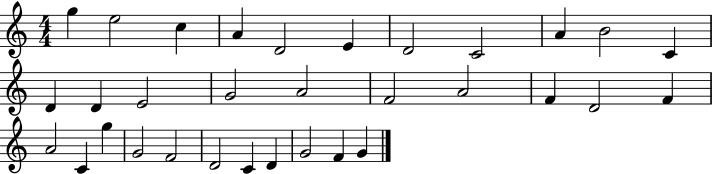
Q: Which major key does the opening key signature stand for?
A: C major